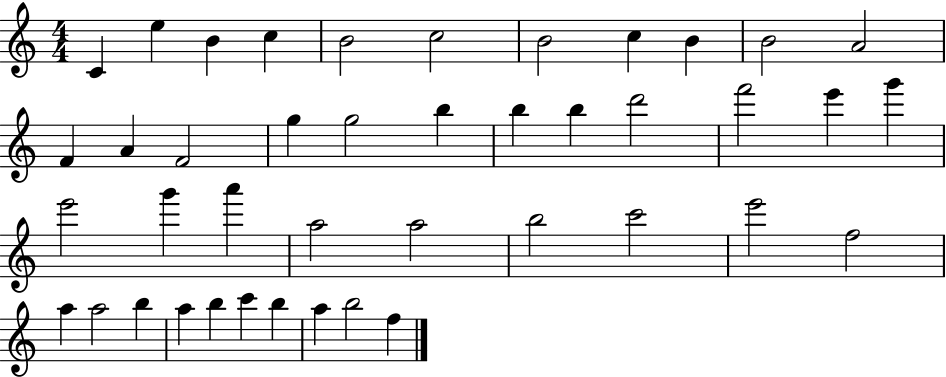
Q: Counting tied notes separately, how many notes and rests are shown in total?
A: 42